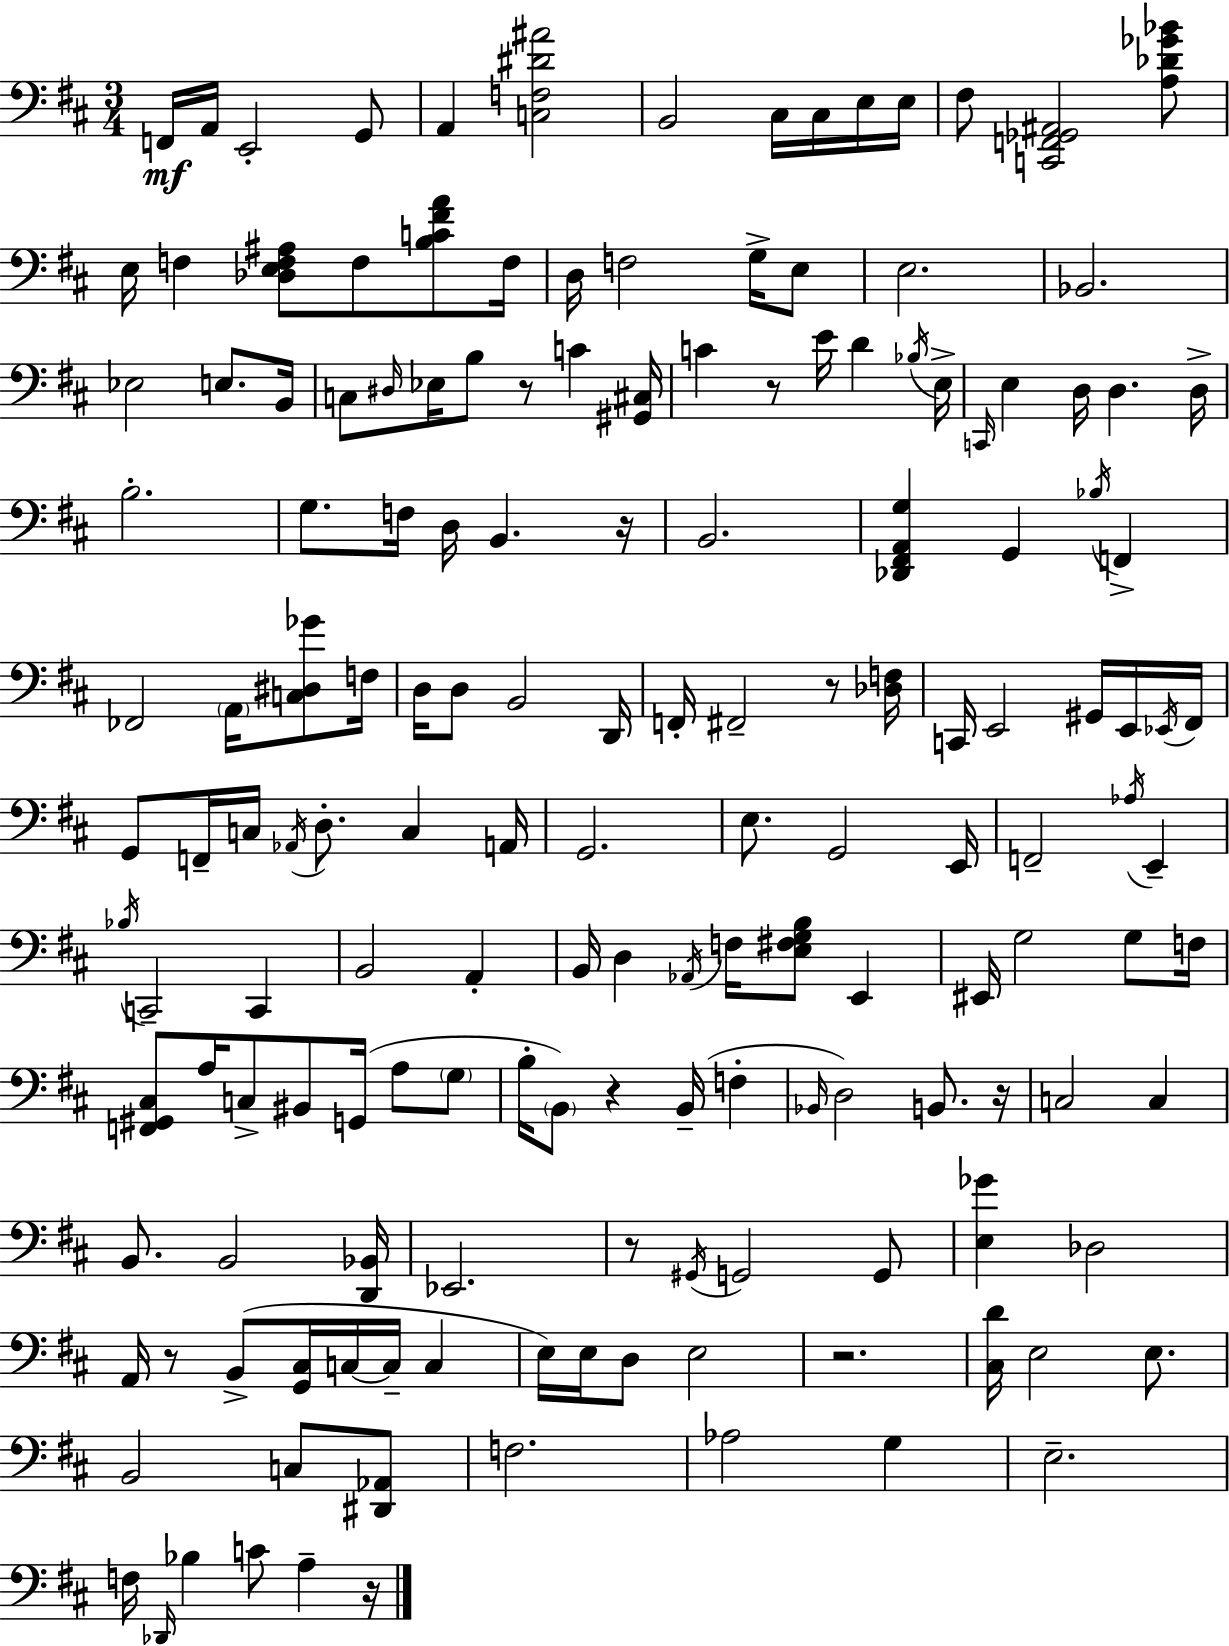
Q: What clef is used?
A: bass